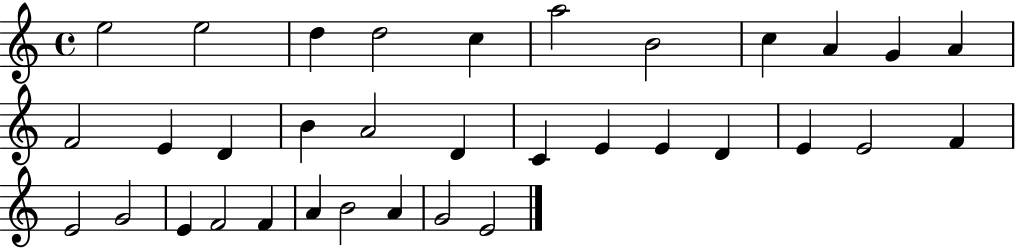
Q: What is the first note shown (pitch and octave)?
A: E5